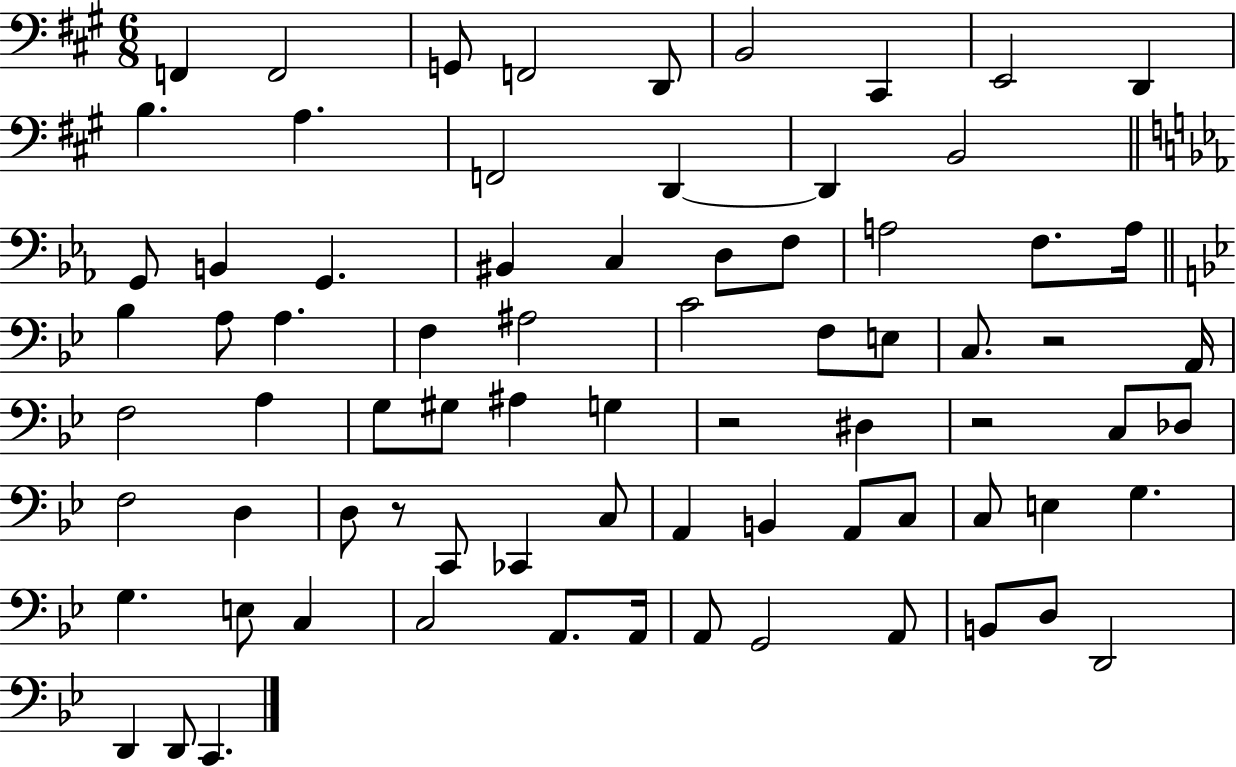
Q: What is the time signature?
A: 6/8